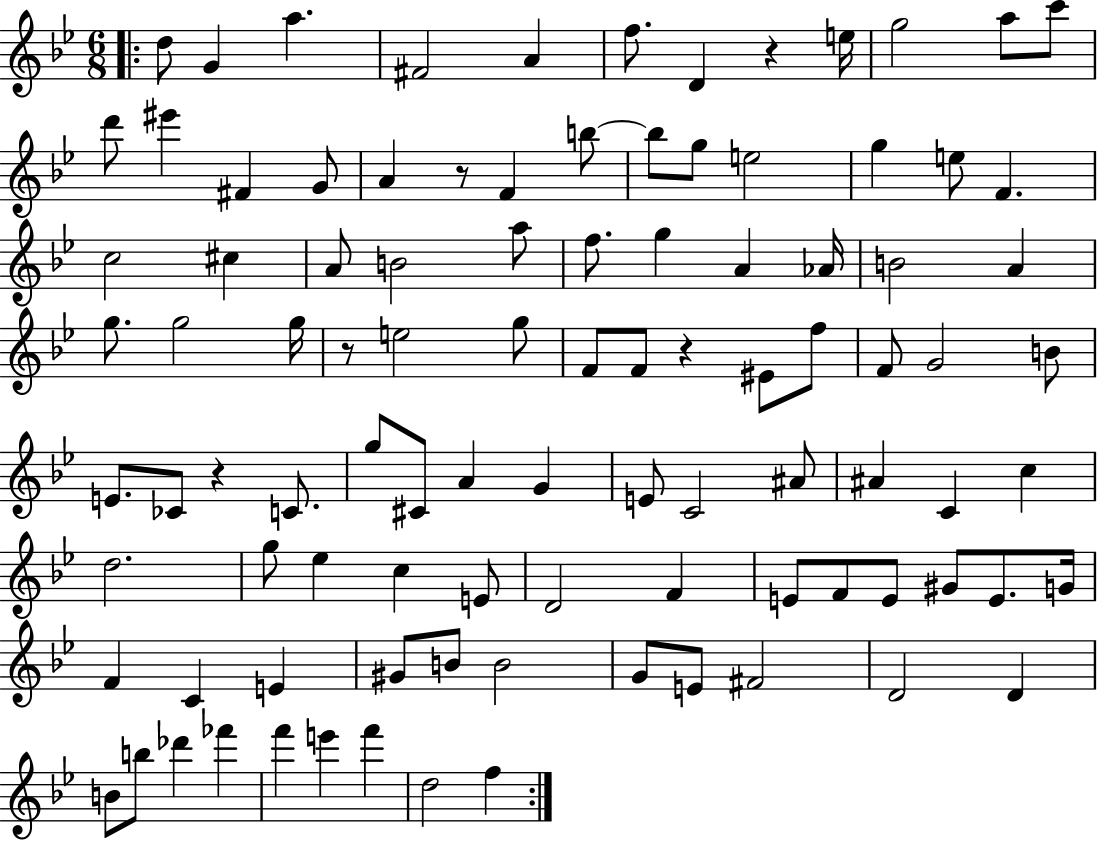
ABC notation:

X:1
T:
M:6/8
L:1/8
K:Bb
|: d G2 a3 | ^F4 A2 | f3/2 D2 z2 =e/2 | g4 a c' |
d' ^e'2 ^F2 G | A2 z F2 =b- | =b g =e4 | g2 =e F3 |
c4 ^c2 | A =B4 a | f3/2 g2 A2 _A/2 | =B4 A2 |
g3/2 g4 g/2 | z =e4 g | F F z2 ^E f | F G4 =B |
=E3/2 _C z2 =C3/2 | g ^C A2 G2 | =E C4 ^A | ^A2 C2 c2 |
d6 | g e2 c2 =E | D4 F2 | =E F =E ^G =E3/2 =G/2 |
F2 C2 =E2 | ^G =B =B4 | G =E ^F4 | D4 D2 |
=B =b _d'2 _f'2 | f'2 =e'2 f'2 | d4 f2 :|